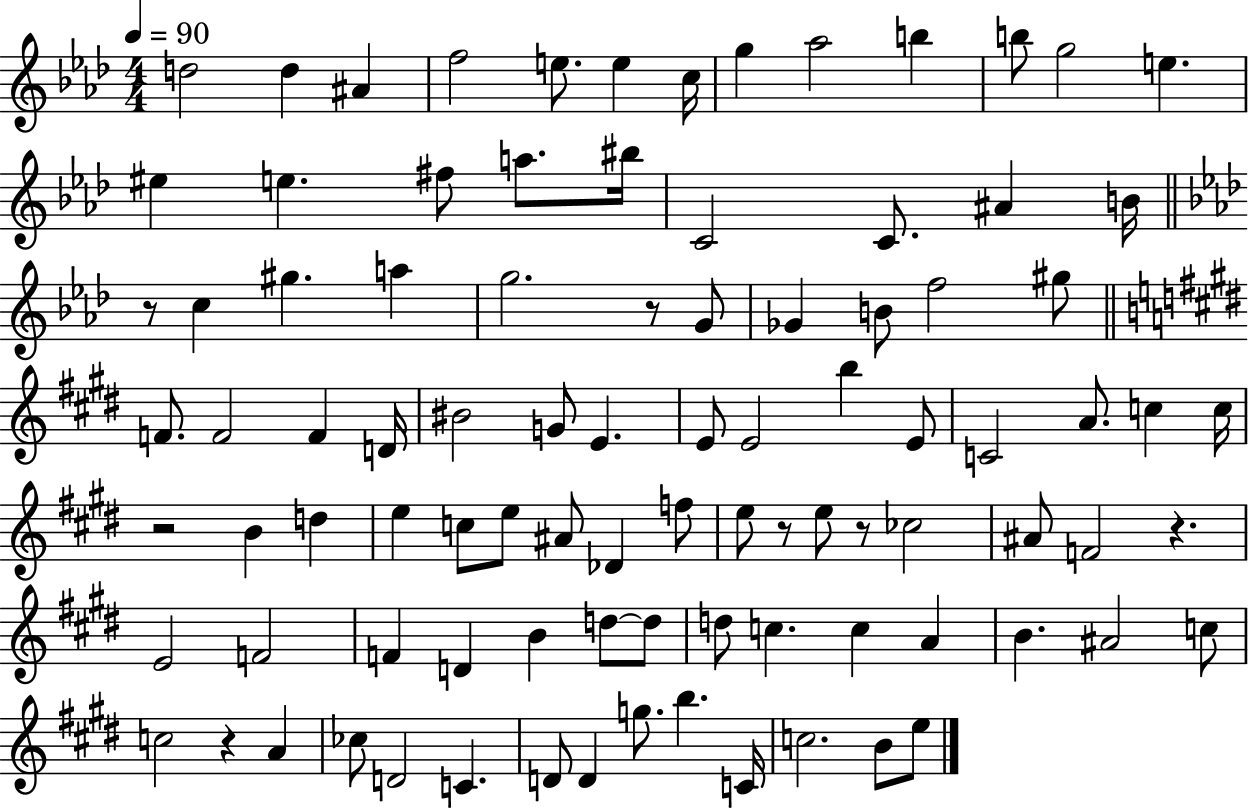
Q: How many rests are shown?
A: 7